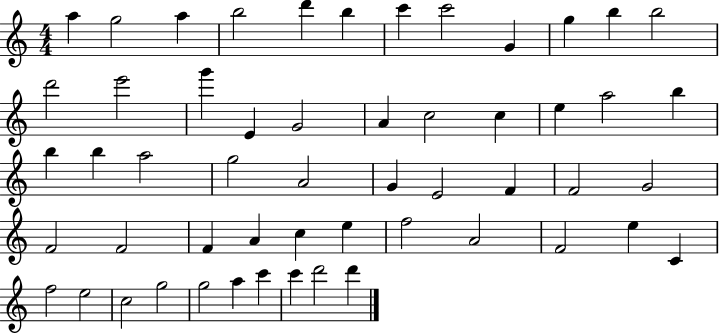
A5/q G5/h A5/q B5/h D6/q B5/q C6/q C6/h G4/q G5/q B5/q B5/h D6/h E6/h G6/q E4/q G4/h A4/q C5/h C5/q E5/q A5/h B5/q B5/q B5/q A5/h G5/h A4/h G4/q E4/h F4/q F4/h G4/h F4/h F4/h F4/q A4/q C5/q E5/q F5/h A4/h F4/h E5/q C4/q F5/h E5/h C5/h G5/h G5/h A5/q C6/q C6/q D6/h D6/q